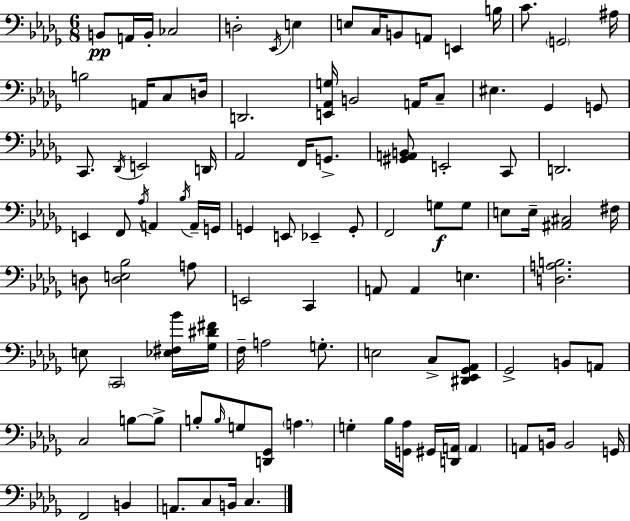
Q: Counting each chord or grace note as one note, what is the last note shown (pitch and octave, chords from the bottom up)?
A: C3